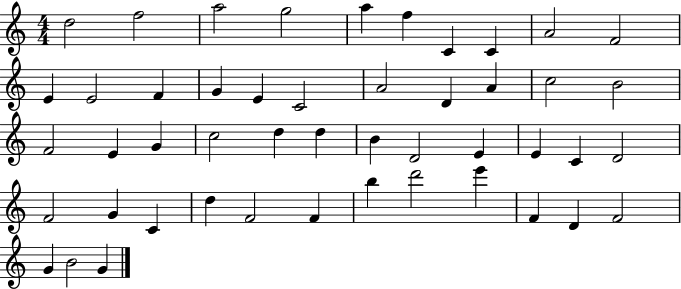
{
  \clef treble
  \numericTimeSignature
  \time 4/4
  \key c \major
  d''2 f''2 | a''2 g''2 | a''4 f''4 c'4 c'4 | a'2 f'2 | \break e'4 e'2 f'4 | g'4 e'4 c'2 | a'2 d'4 a'4 | c''2 b'2 | \break f'2 e'4 g'4 | c''2 d''4 d''4 | b'4 d'2 e'4 | e'4 c'4 d'2 | \break f'2 g'4 c'4 | d''4 f'2 f'4 | b''4 d'''2 e'''4 | f'4 d'4 f'2 | \break g'4 b'2 g'4 | \bar "|."
}